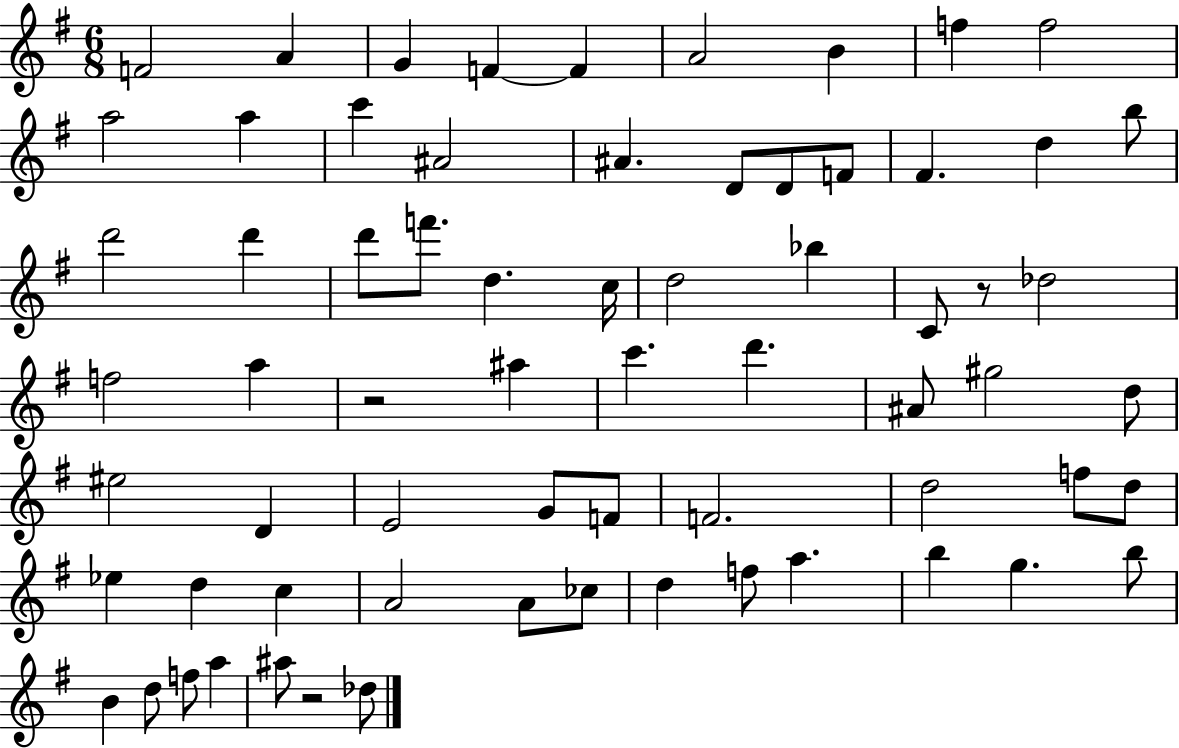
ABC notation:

X:1
T:
M:6/8
L:1/8
K:G
=F4 A2 | G2 =F2- =F2 | A4 B2 | =f2 =f4 |
a4 a2 | c'2 ^A4 | ^A3 D D =F | F3 d2 b |
d'4 d'2 | d' =f'3/2 d3 c/2 | d4 _b2 | C z _d4 |
=f4 a2 | z4 ^a2 | c'3 d'3 | ^A ^g4 d |
^e4 D2 | E4 G =F | =F6 | d4 =f d |
_e2 d2 c2 | A4 A _c | d2 =f a3 | b2 g3 b |
B2 d =f a2 | ^a z4 _d |]